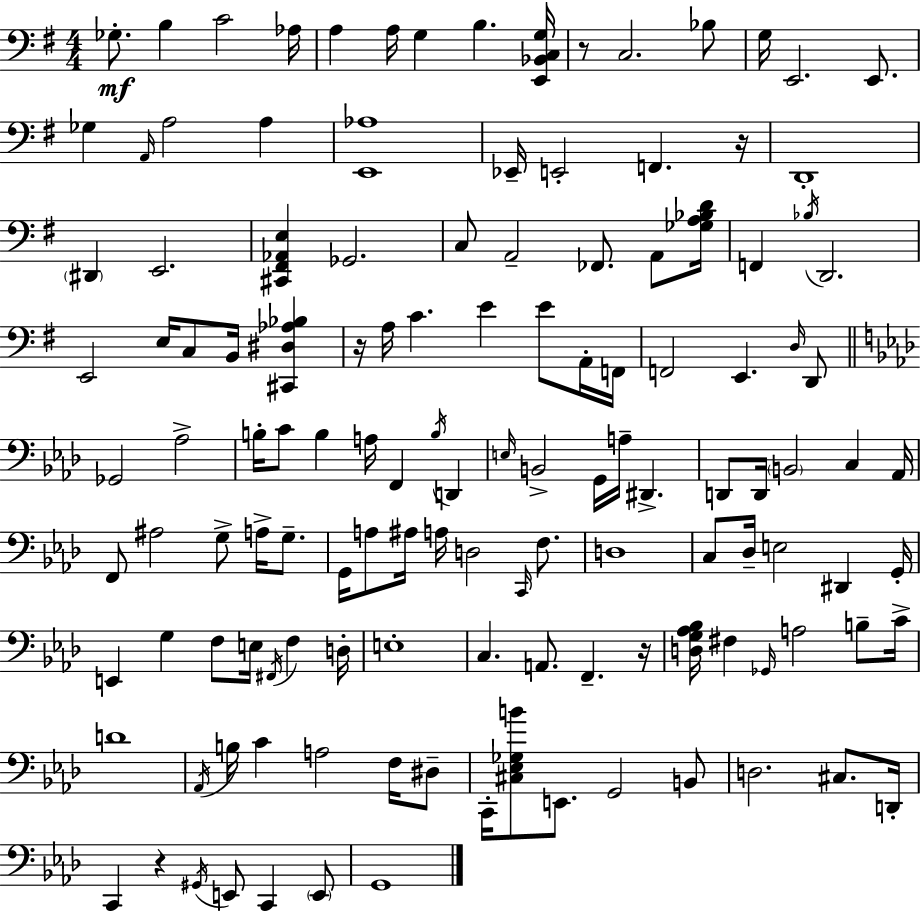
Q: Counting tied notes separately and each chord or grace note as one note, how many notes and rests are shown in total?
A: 130